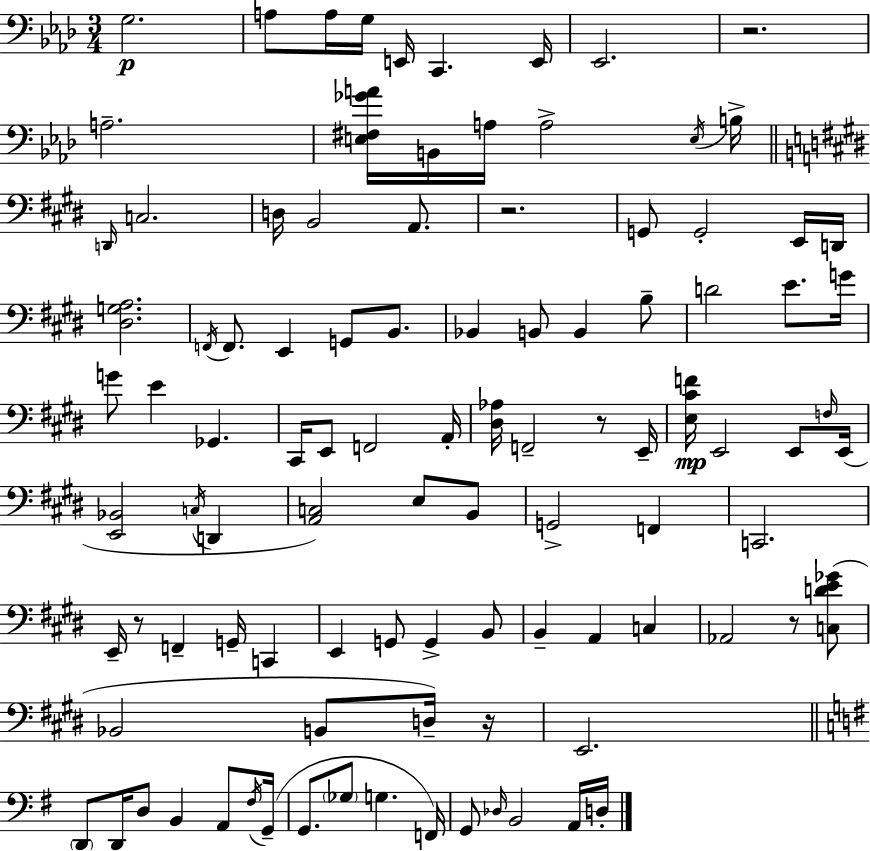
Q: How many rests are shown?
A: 6